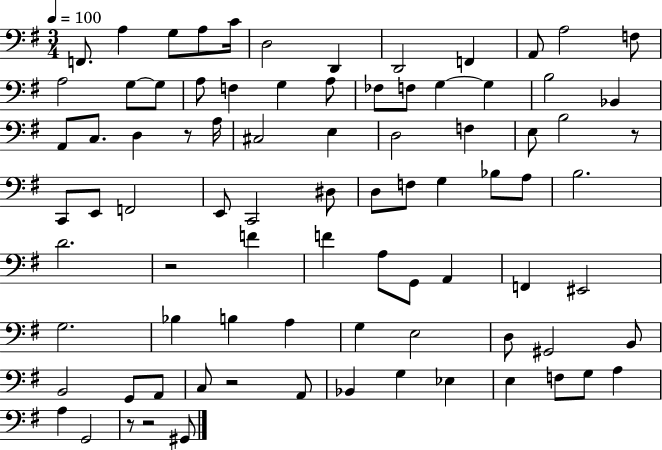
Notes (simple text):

F2/e. A3/q G3/e A3/e C4/s D3/h D2/q D2/h F2/q A2/e A3/h F3/e A3/h G3/e G3/e A3/e F3/q G3/q A3/e Fb3/e F3/e G3/q G3/q B3/h Bb2/q A2/e C3/e. D3/q R/e A3/s C#3/h E3/q D3/h F3/q E3/e B3/h R/e C2/e E2/e F2/h E2/e C2/h D#3/e D3/e F3/e G3/q Bb3/e A3/e B3/h. D4/h. R/h F4/q F4/q A3/e G2/e A2/q F2/q E#2/h G3/h. Bb3/q B3/q A3/q G3/q E3/h D3/e G#2/h B2/e B2/h G2/e A2/e C3/e R/h A2/e Bb2/q G3/q Eb3/q E3/q F3/e G3/e A3/q A3/q G2/h R/e R/h G#2/e